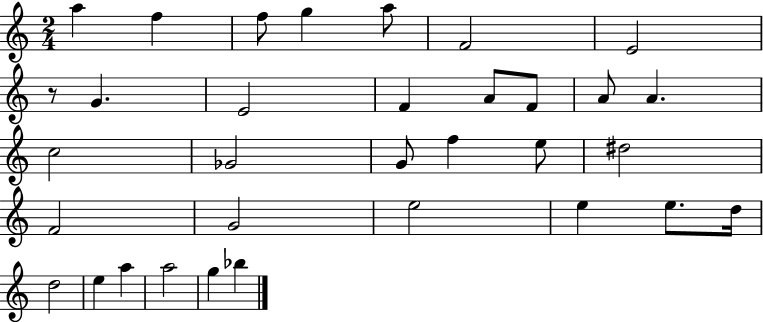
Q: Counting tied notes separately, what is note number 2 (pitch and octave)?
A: F5